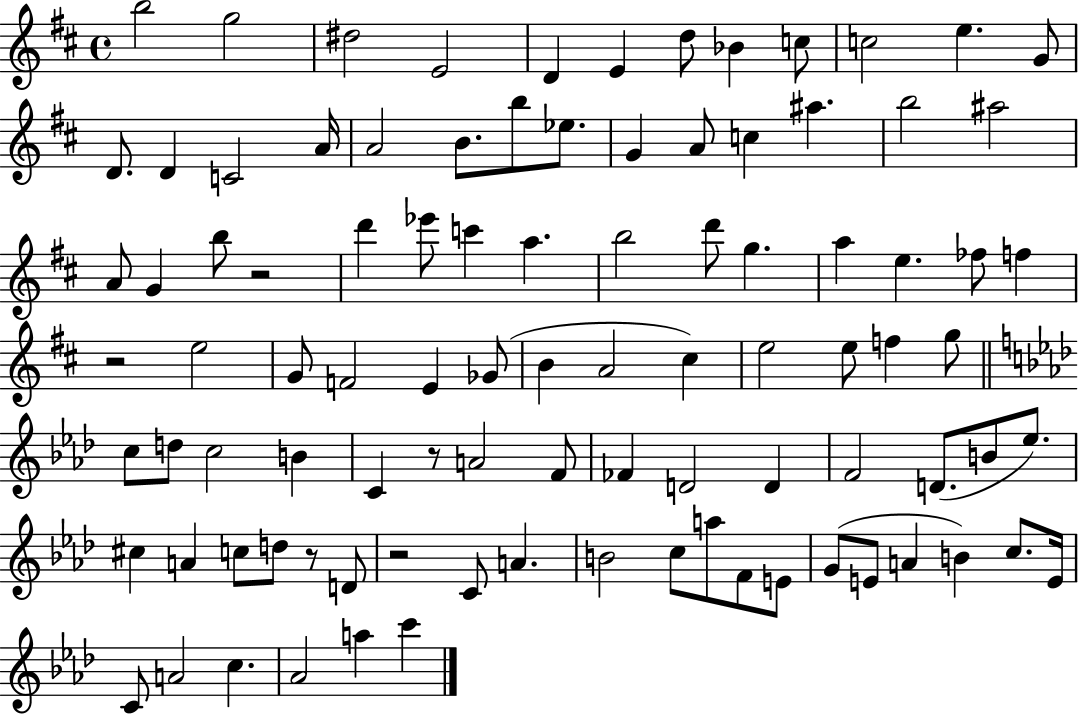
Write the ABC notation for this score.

X:1
T:
M:C
L:1/8
K:D
b4 g4 | ^d4 E4 | D2 E2 d _B2 =c | =c4 e3 G |
D3/2 D2 =C4 A/2 | A4 B3/2 b _e3/2 | G2 A =c2 ^a3 | b4 ^a4 |
A G2 b z4 | d'2 _e' =c'2 a3 | b4 d' g3 | a2 e3 _f =f2 |
z4 e4 | G =F4 E2 (_G | B2 A4 c2) | e4 e =f2 g ||
K:Fm
c =d c4 =B2 | C2 z =A4 F | _F2 =D4 =D2 | F4 (=D3/2 =B e3/2) |
^c2 =A2 =c =d z =D | z4 C =A3 | =B4 c =a F =E | (G =E =A2 =B2) c3/2 =E/2 |
C =A4 c3 | A4 =a2 c'2 |]